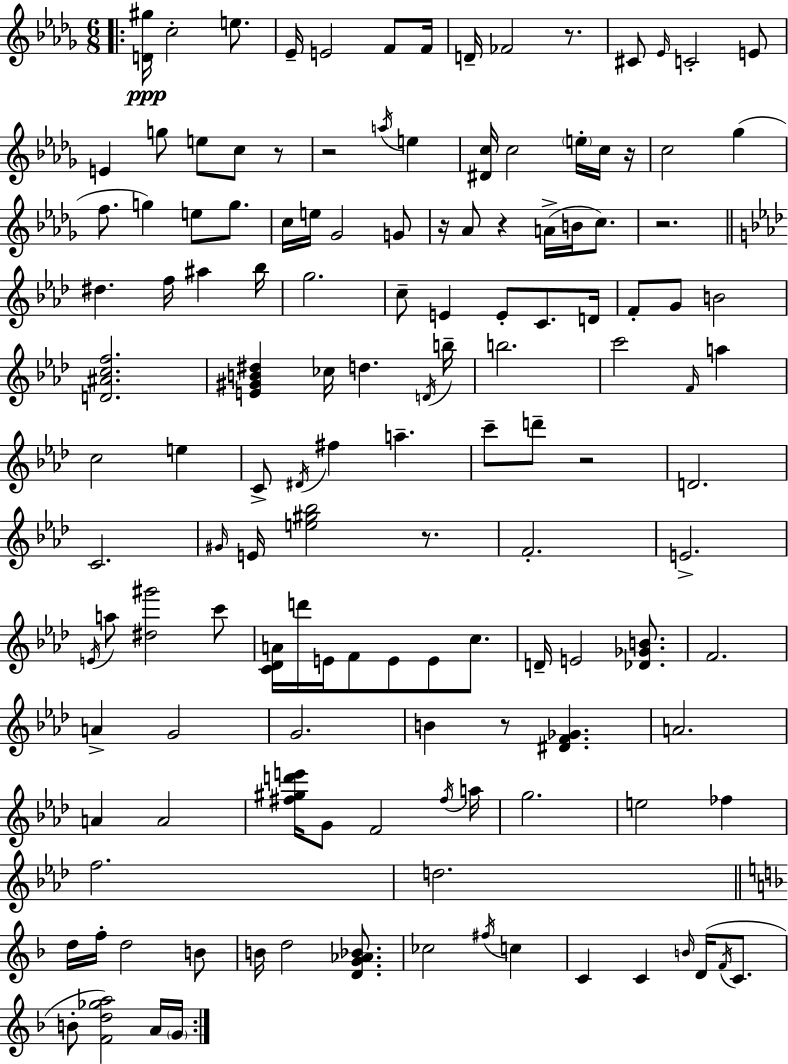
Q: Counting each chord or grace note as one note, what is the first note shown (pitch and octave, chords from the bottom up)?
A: [D4,G#5]